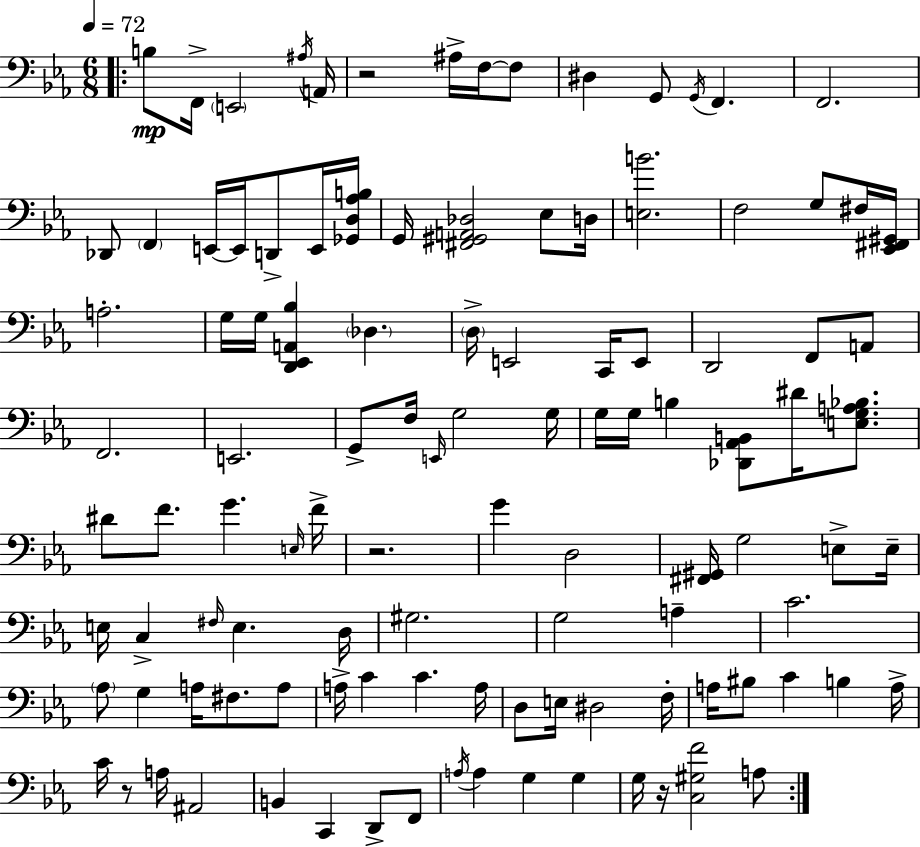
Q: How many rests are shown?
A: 4